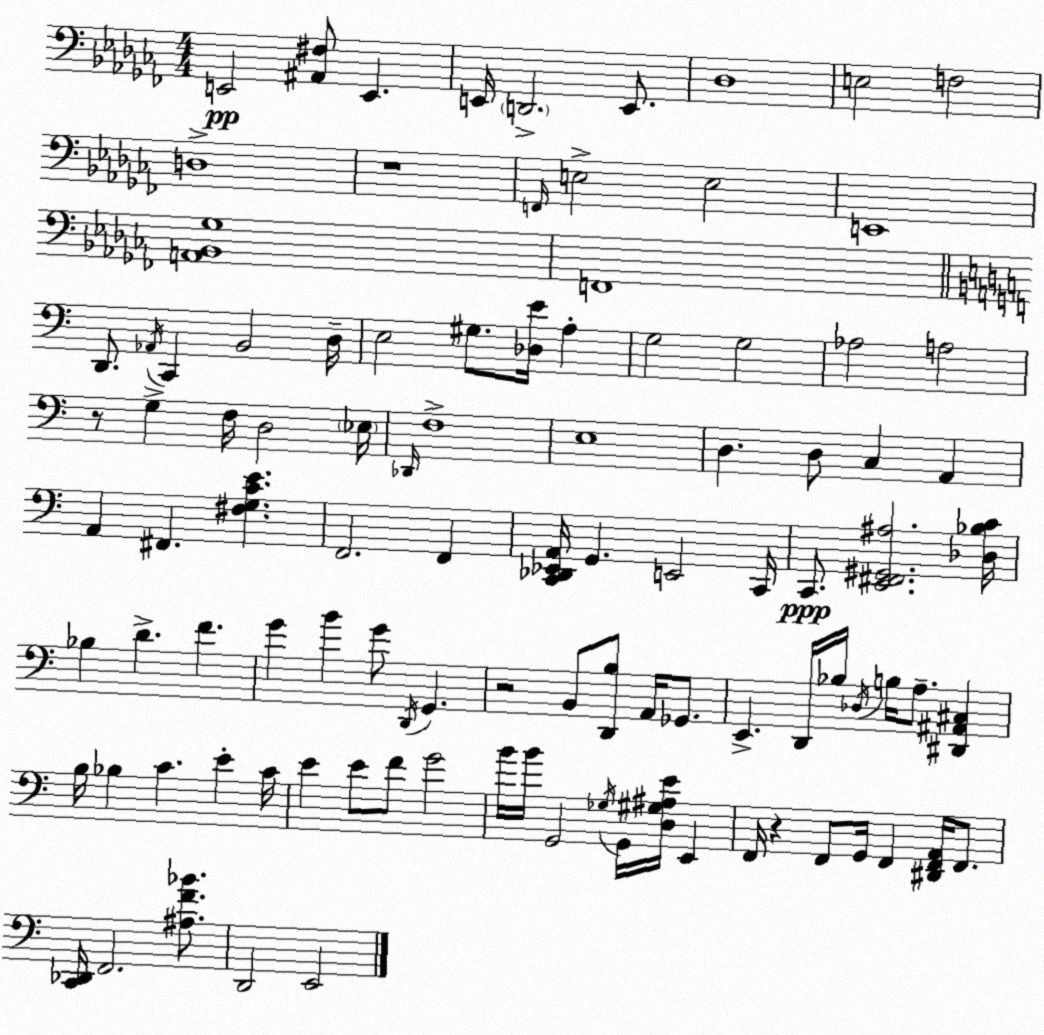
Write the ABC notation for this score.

X:1
T:
M:4/4
L:1/8
K:Abm clef=bass
!pp!=E,,4 [^A,,^F,] =E,,3 | =E,,/2 !accent!=D,,6 =E,,3/2 | D,8 | =E,4 =F,4 |
!accent!=D,8 | z8 | {=F,,/2} !accent!=E,4 =E,4 | =E,,8 |
[=A,,B,,G,]8 | =F,,8 ||
K:C clef=bass
D,,3/2 {/_A,,/2} C,,2 B,,4 !tenuto!D,/2 | E,4 ^G,3/2 [_D,E]/2 .A,2 | G,4 G,4 | _A,4 =A,4 |
z !accent!G,2 F,/2 D,4 _E,/2 | {_D,,/2} !accent!F,8 | E,8 | D,3 D, C,2 A,,2 |
A,,2 ^F,,3 [^F,G,CE]3 | F,,6 F,,2 | [C,,_D,,_E,,A,,]/2 G,,3 =E,,4 C,,/2 | !ppp!C,,3/2 [E,,^F,,^G,,^A,]6 [_D,_B,C]/2 |
_B,2 !accent!D3 F3 | G2 B2 G {/D,,/2} G,,3 | z4 B,, [D,,B,] A,,/2 _G,,3/2 | !accent!E,,3 D,,/2 _B,/2 {/_D,/2} =B,/2 !tenuto!A,3/2 [^D,,^A,,^C,]2 |
B,/2 _B,2 C3 .E2 C/2 | E2 E F G4 | B/2 B/2 G,,4 {/_G,/2} =G,,/2 [D,^G,^A,E]/2 E,,2 | F,,/2 z2 F,, G,,/2 F,,2 [^D,,F,,A,,]/2 F,,3/2 |
[C,,_D,,]/2 F,,6 [^A,F_B]3/2 | D,,4 E,,4 |]